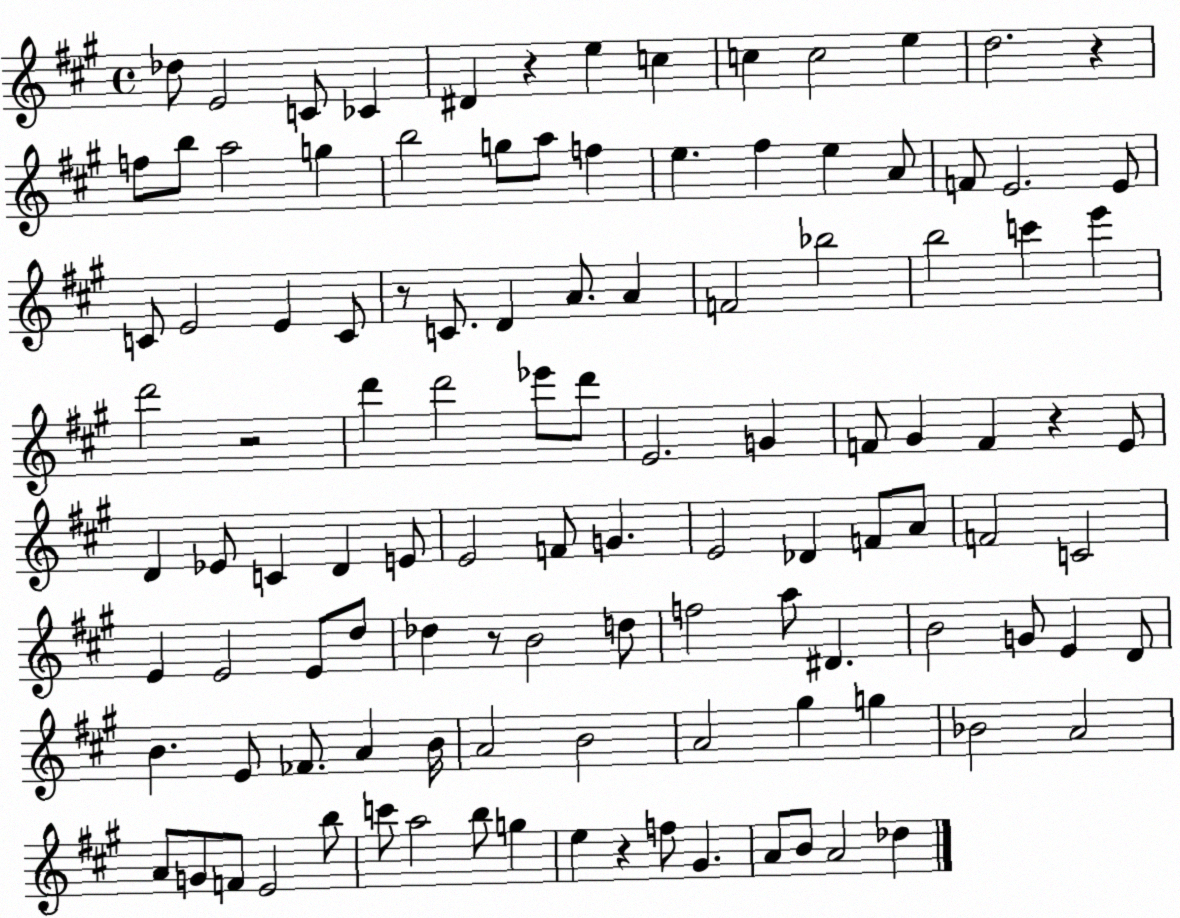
X:1
T:
M:C
L:1/8
K:A
_d E4 =C _C2 | ^D2 z2 e2 =c2 | =c2 =c4 e2 | d6 z2 |
=f b a4 =g2 | b4 =g a =f2 | e3 f2 e2 A | =F E6 E |
=C E4 E2 =C | z =C3/2 D2 A3/2 A2 | =F4 _b4 | b4 =c'2 e'2 |
d'4 z4 | d'2 d'4 _e' d' | E6 =G2 | =F G2 =F2 z2 E |
D2 _E =C2 D2 =E | E4 =F =G3 | E4 _D2 =F A | =F4 =C4 |
E2 E4 E d | _d2 z B4 =d | =f4 a ^D3 | B4 =G E2 D |
B3 E _F3/2 A2 B/2 | A4 B4 | A4 g2 =g2 | _B4 A4 |
A =G =F E4 b | =c' a4 b =g2 | e2 z2 =f G3 | A B A4 _d2 |]